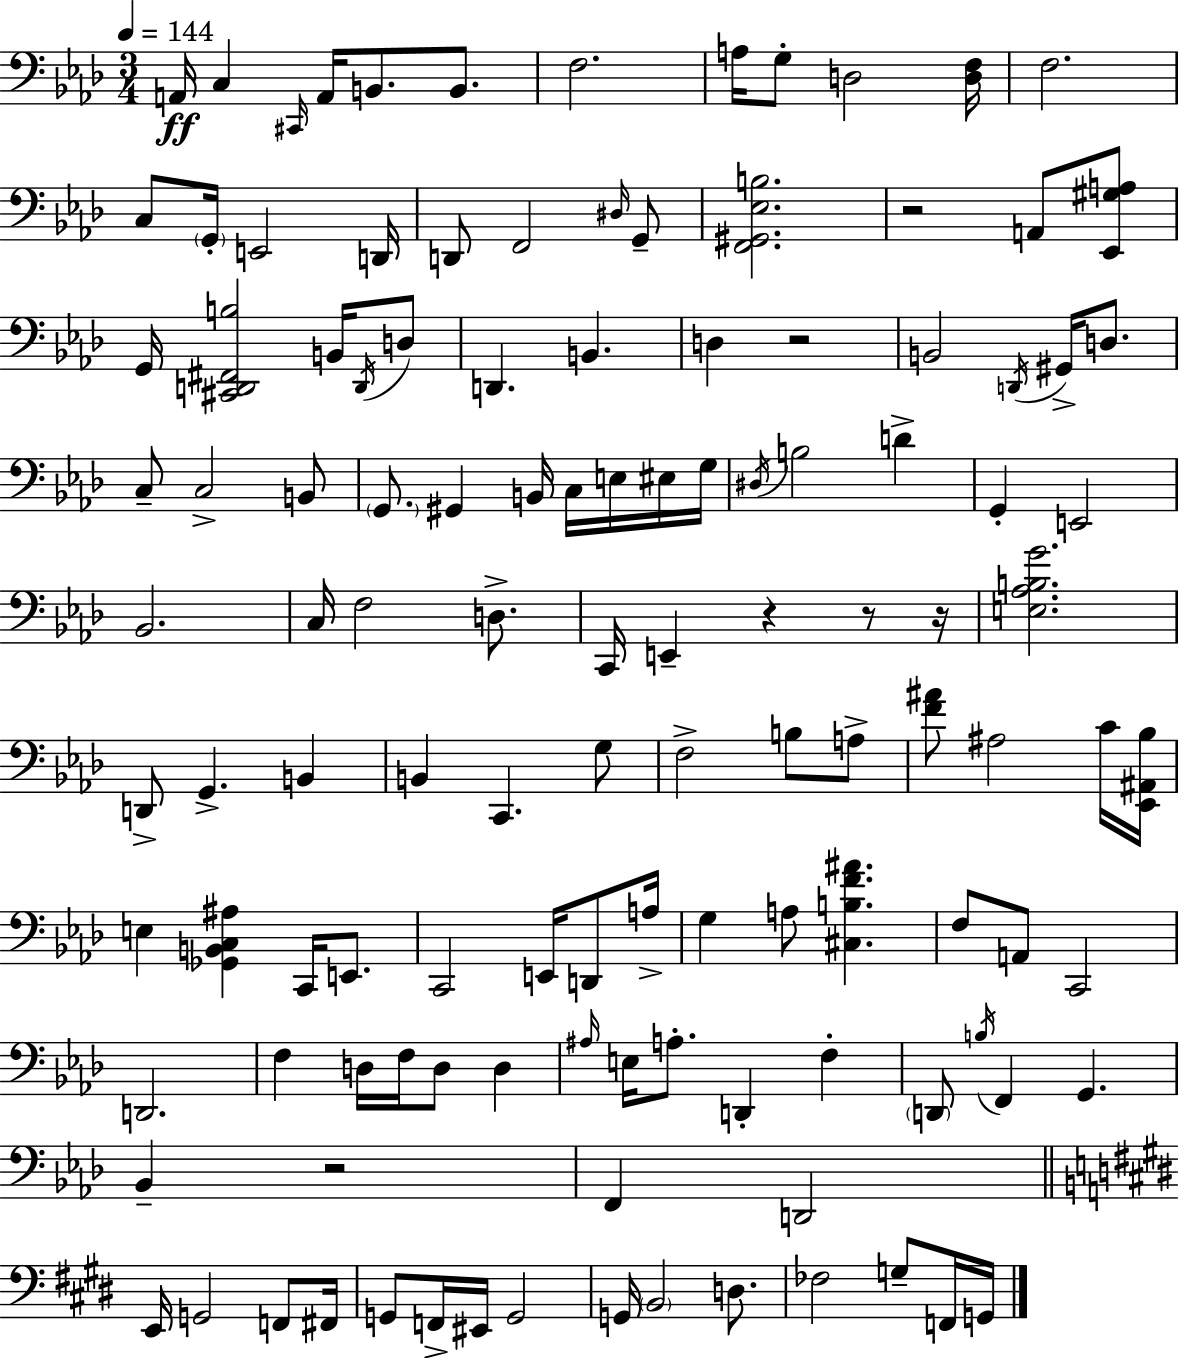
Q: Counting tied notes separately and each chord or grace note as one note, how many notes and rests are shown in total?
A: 123